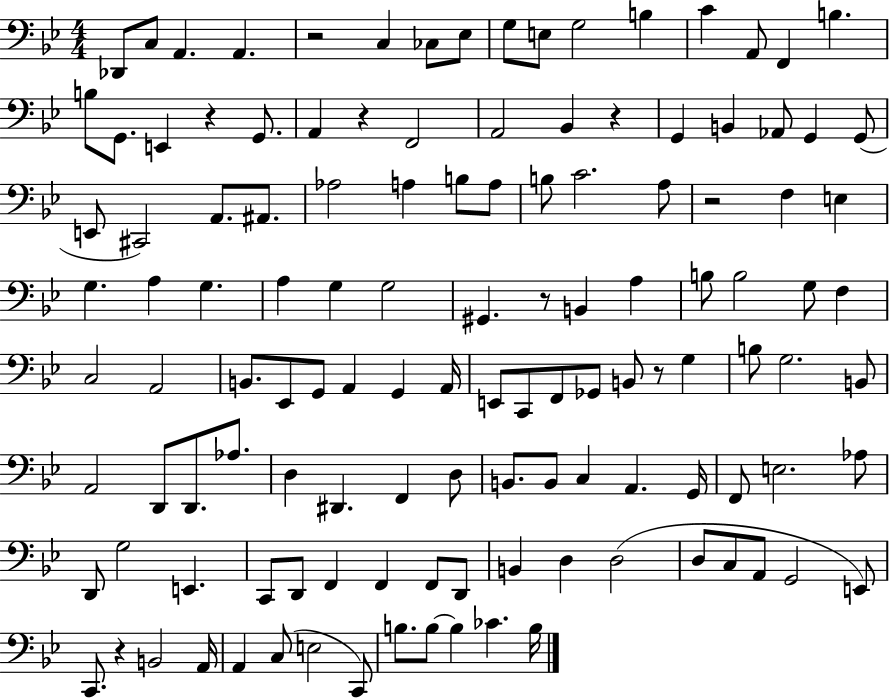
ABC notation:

X:1
T:
M:4/4
L:1/8
K:Bb clef=bass
_D,, C, A,,3 A,,3 | z4 C,2 _C, E, | G, =E, G,4 =B,2 | C2 A,, F,,2 =B,3 |
=B, G,,3/2 =E,,2 z2 G,,3/2 | A,,2 z2 F,,4 | A,,4 B,,2 z2 | G,,2 =B,,2 _A,, G,,2 (G,, |
=E,, ^C,,4) A,,3/2 ^A,,3/2 | _A,4 =A,2 =B, =A, | =B, C6 A, | z4 F,2 =E,2 |
G,3 A,2 G,3 | A,2 G,2 G,4 | ^G,,3 z =B,,2 A,2 | =B, =B,4 G, F,2 |
C,4 A,,4 | =B,,3/2 E,, G,, A,,2 G,,2 A,,/2 | =E,, C,, F,, _G,, =B,, z =G,2 | =B, G,6 =B,, |
A,,4 D,, D,,3/2 _A,3/2 | D,2 ^D,,3 F,,2 =D, | =B,,3/2 =B,, C,2 A,,3 G,,/2 | F,, =E,6 _A, |
D,, G,4 =E,,3 | C,, D,, F,,2 F,,2 F,, D,, | =B,,2 D,2 (D,4 | D, C, A,, G,,4 =E,,) |
C,,3/2 z2 =B,,4 A,,/2 | A,,2 (C, =E,4 C,,) | =B,3/2 =B,- =B,2 _C3 =B,/2 |]